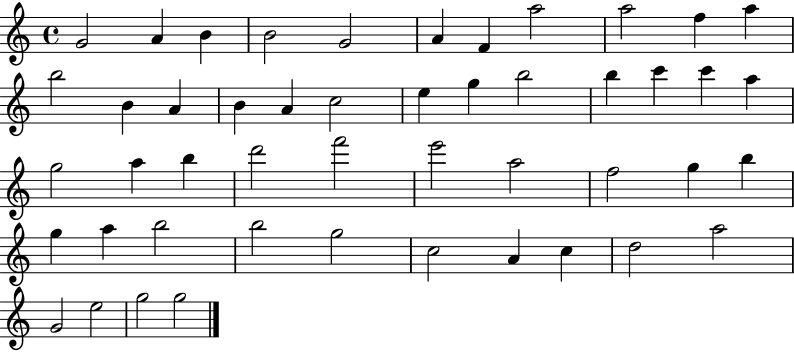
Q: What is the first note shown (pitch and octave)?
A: G4